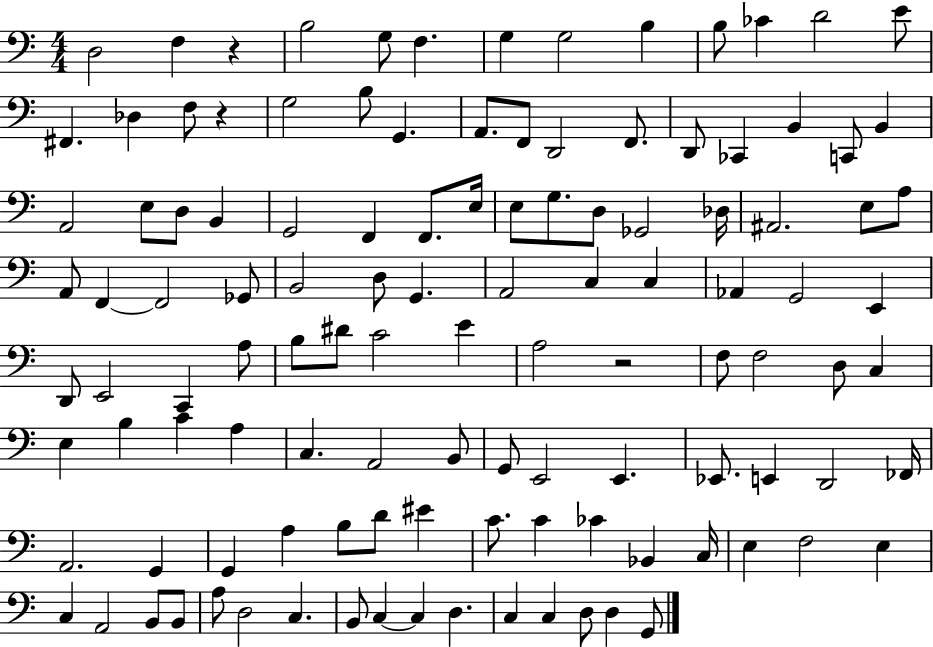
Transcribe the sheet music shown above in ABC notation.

X:1
T:
M:4/4
L:1/8
K:C clef=bass
D,4 F,2 z2 | B,4 G, F,3 | G,2 G,4 B,2 | B, _C2 D4 E |
^F,,3 _D,2 =F, z2 | G,4 B, G,,3 | A,,3/2 F,, D,,4 F,,3/2 | D,, _C,,2 B,,2 =C,, B,,2 |
A,,4 E, D, B,,2 | G,,4 F,,2 F,,3/2 E,/2 | E, G,3/2 D, _G,,4 _D,/2 | ^A,,6 E, =A, |
A,, F,,2- F,,4 _G,, | B,,4 D, G,,3 | A,,4 C,2 C,2 | _A,,2 G,,4 E,,2 |
D,, E,,4 C,,2 A, | B, ^D C4 E2 | A,4 z4 | F, F,4 D, C,2 |
E,2 B,2 C2 A,2 | C,3 A,,4 B,, | G,, E,,4 E,,3 | _E,,3/2 =E,,2 D,,4 _F,,/2 |
A,,6 G,,2 | G,,2 A,2 B, D ^E2 | C3/2 C2 _C2 _B,,2 =C,/2 | E,2 F,4 E,2 |
C,2 A,,4 B,, B,, | A, D,4 C,3 | B,, C,2- C,2 D,3 | C,2 C,2 D, D,2 G,, |]